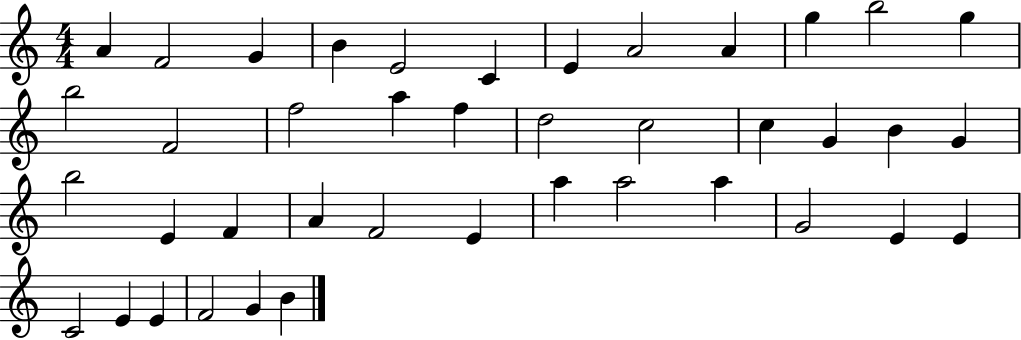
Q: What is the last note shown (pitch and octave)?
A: B4